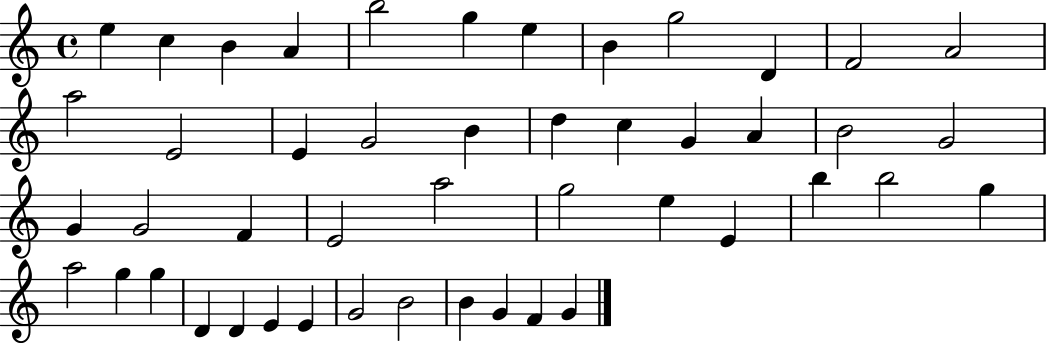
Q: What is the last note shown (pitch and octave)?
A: G4